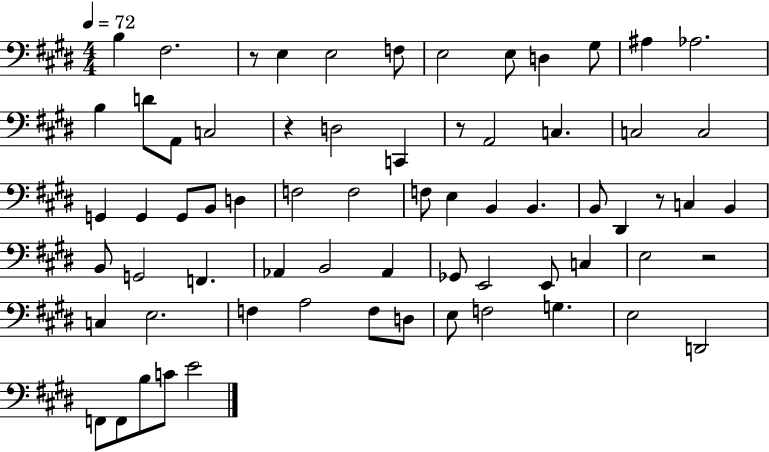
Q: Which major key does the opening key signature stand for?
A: E major